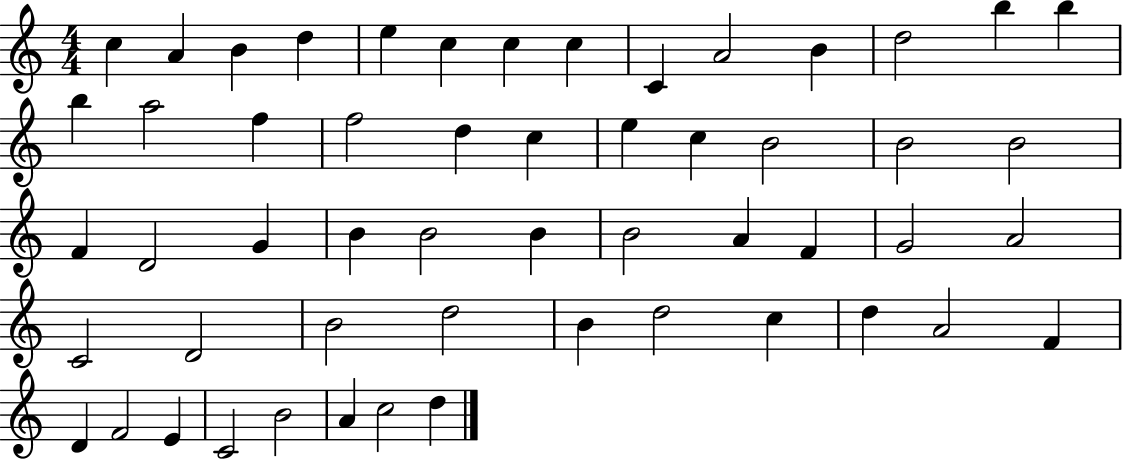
X:1
T:
M:4/4
L:1/8
K:C
c2 A2 B2 d2 | e2 c2 c2 c2 | C2 A4 B2 | d4 b2 b2 |
b2 a4 f2 | f4 d2 c2 | e2 c2 B4 | B4 B4 |
F2 D4 G2 | B2 B4 B2 | B4 A2 F2 | G4 A4 |
C4 D4 | B4 d4 | B2 d4 c2 | d2 A4 F2 |
D2 F4 E2 | C4 B4 | A2 c4 d2 |]